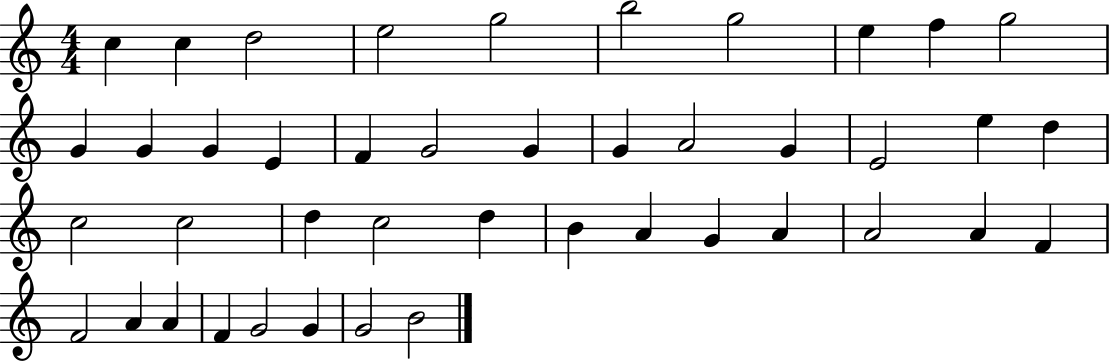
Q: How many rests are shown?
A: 0